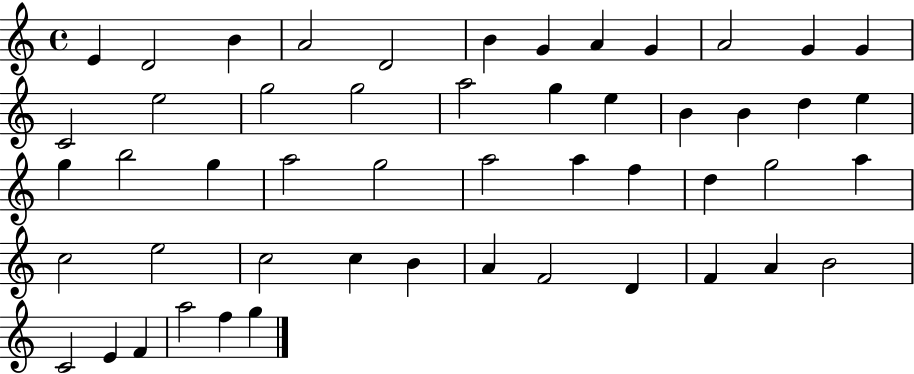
{
  \clef treble
  \time 4/4
  \defaultTimeSignature
  \key c \major
  e'4 d'2 b'4 | a'2 d'2 | b'4 g'4 a'4 g'4 | a'2 g'4 g'4 | \break c'2 e''2 | g''2 g''2 | a''2 g''4 e''4 | b'4 b'4 d''4 e''4 | \break g''4 b''2 g''4 | a''2 g''2 | a''2 a''4 f''4 | d''4 g''2 a''4 | \break c''2 e''2 | c''2 c''4 b'4 | a'4 f'2 d'4 | f'4 a'4 b'2 | \break c'2 e'4 f'4 | a''2 f''4 g''4 | \bar "|."
}